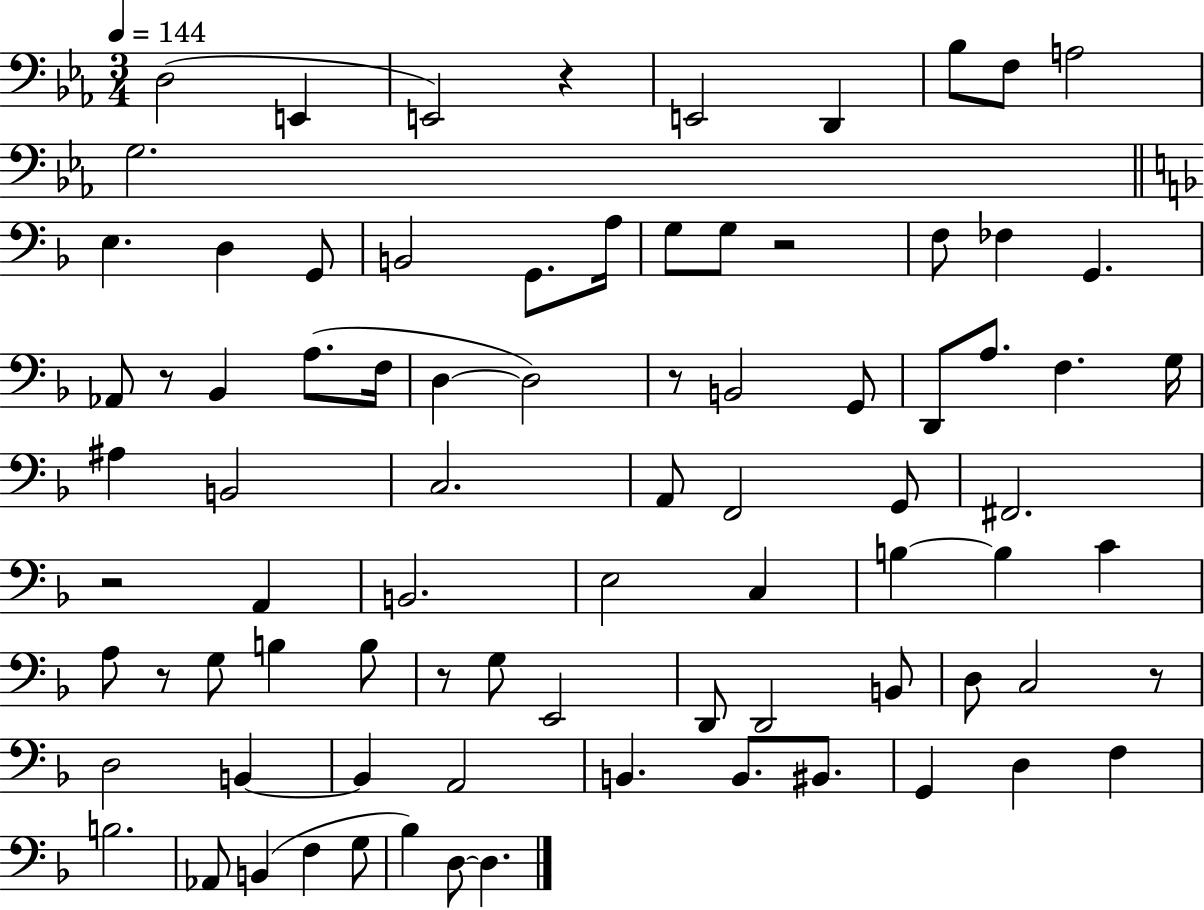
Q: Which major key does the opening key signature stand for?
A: Eb major